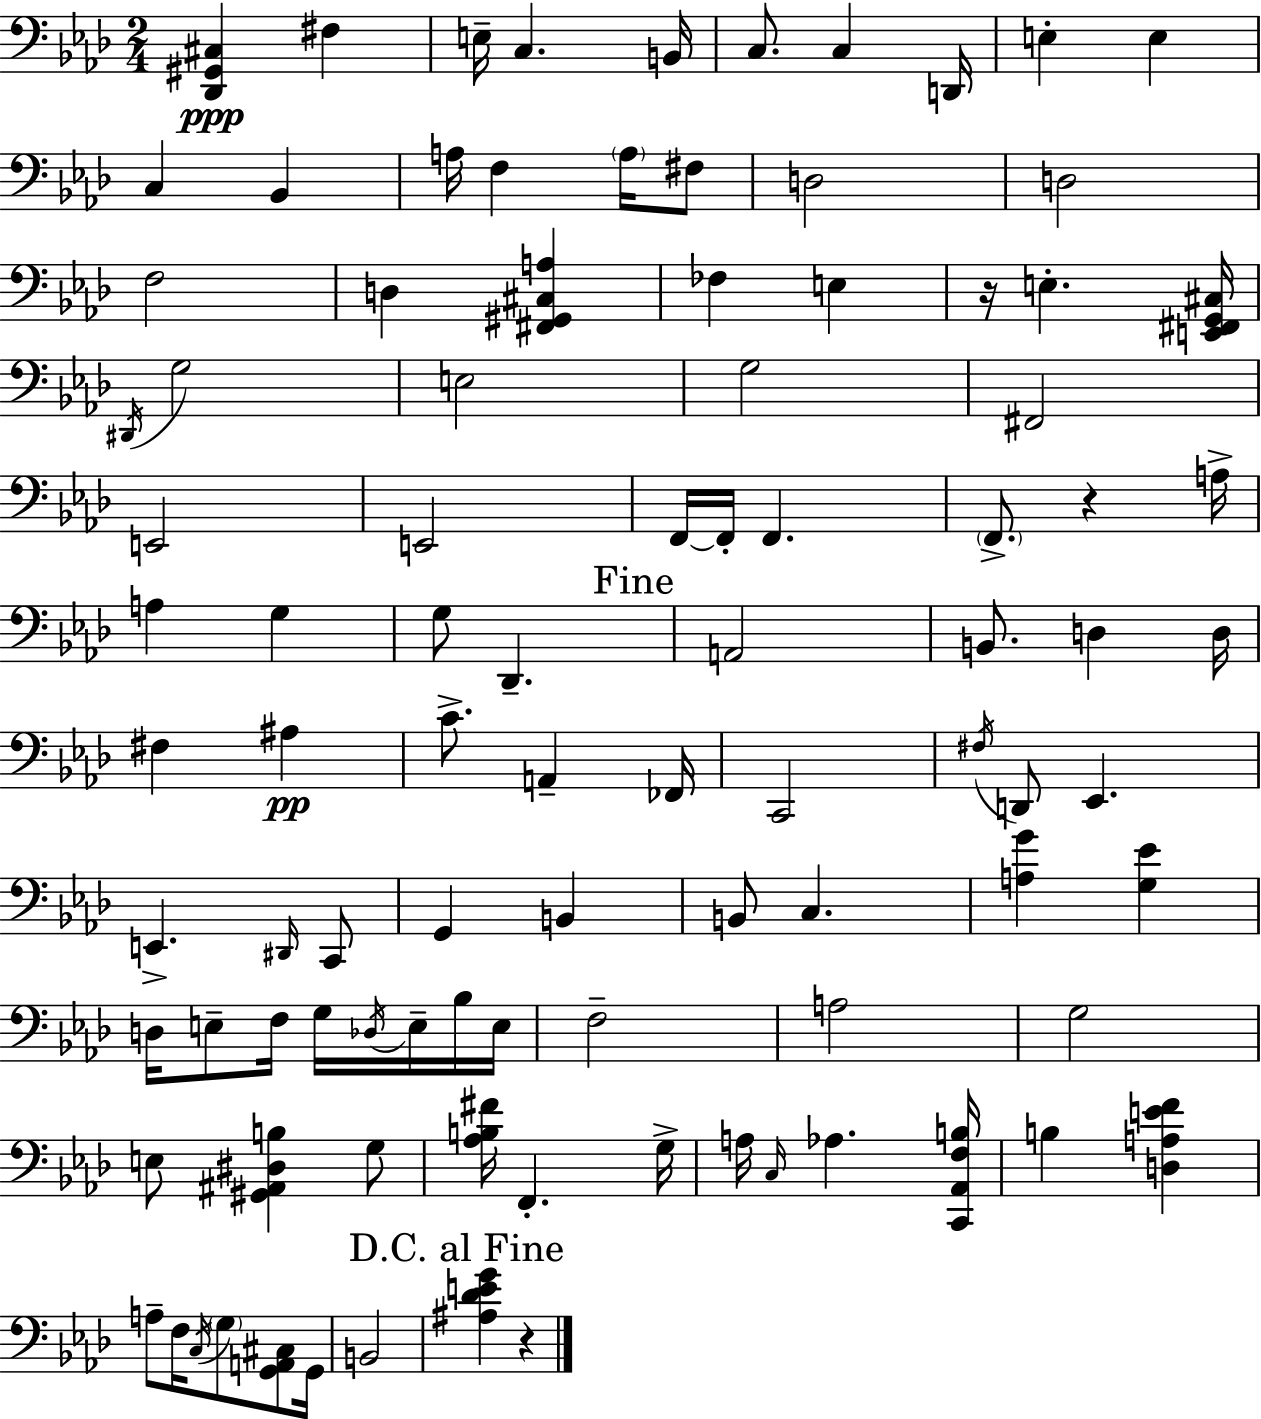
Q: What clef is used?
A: bass